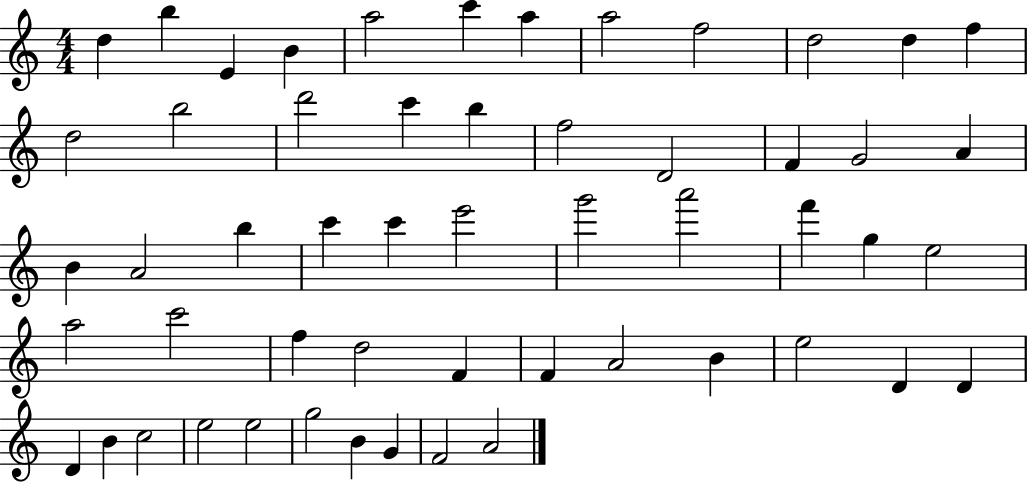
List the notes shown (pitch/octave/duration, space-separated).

D5/q B5/q E4/q B4/q A5/h C6/q A5/q A5/h F5/h D5/h D5/q F5/q D5/h B5/h D6/h C6/q B5/q F5/h D4/h F4/q G4/h A4/q B4/q A4/h B5/q C6/q C6/q E6/h G6/h A6/h F6/q G5/q E5/h A5/h C6/h F5/q D5/h F4/q F4/q A4/h B4/q E5/h D4/q D4/q D4/q B4/q C5/h E5/h E5/h G5/h B4/q G4/q F4/h A4/h